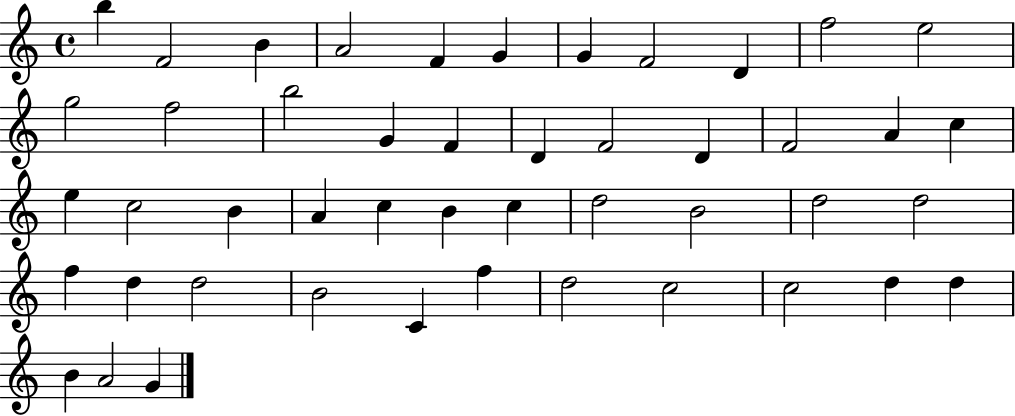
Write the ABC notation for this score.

X:1
T:
M:C
L:1/8
K:C
b2 F4 B2 | A4 F2 G2 | G2 F4 D2 | f4 e4 |
g4 f4 | b4 G2 F2 | D2 F4 D2 | F4 A2 c2 |
e2 c4 B2 | A2 c2 B2 c2 | d4 B4 | d4 d4 |
f2 d2 d4 | B4 C2 f2 | d4 c4 | c4 d2 d2 |
B2 A4 G2 |]